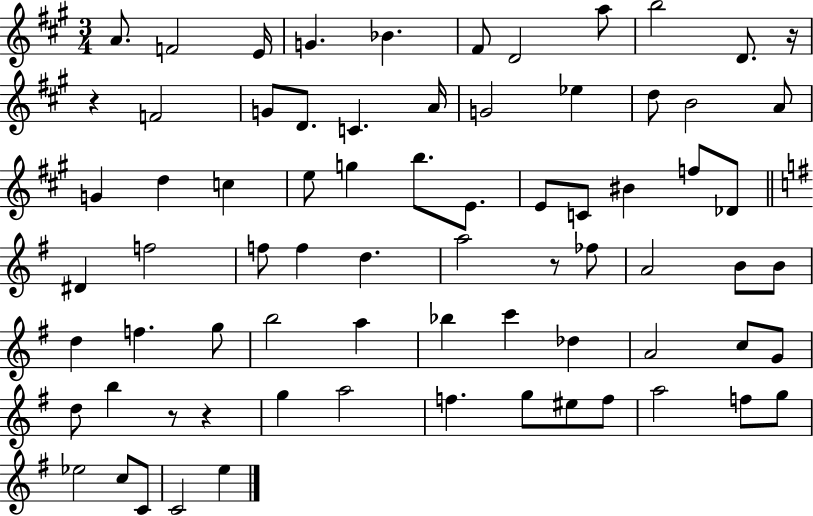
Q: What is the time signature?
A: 3/4